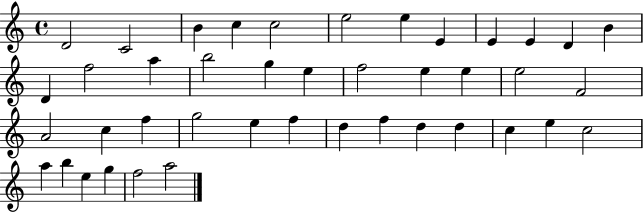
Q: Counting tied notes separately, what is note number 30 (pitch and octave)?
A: D5